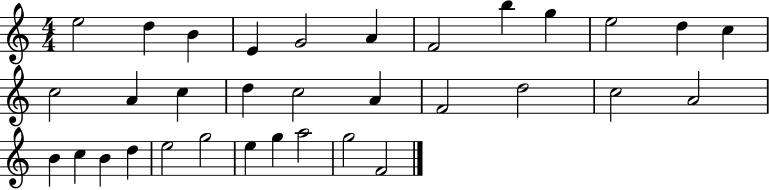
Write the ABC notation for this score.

X:1
T:
M:4/4
L:1/8
K:C
e4 d2 B2 | E2 G4 A2 | F4 b2 g2 | e4 d2 c2 |
c4 A2 c2 | d2 c4 A2 | F4 d4 | c4 A4 |
B2 c2 B2 d2 | e4 g4 | e2 g2 a4 | g4 F4 |]